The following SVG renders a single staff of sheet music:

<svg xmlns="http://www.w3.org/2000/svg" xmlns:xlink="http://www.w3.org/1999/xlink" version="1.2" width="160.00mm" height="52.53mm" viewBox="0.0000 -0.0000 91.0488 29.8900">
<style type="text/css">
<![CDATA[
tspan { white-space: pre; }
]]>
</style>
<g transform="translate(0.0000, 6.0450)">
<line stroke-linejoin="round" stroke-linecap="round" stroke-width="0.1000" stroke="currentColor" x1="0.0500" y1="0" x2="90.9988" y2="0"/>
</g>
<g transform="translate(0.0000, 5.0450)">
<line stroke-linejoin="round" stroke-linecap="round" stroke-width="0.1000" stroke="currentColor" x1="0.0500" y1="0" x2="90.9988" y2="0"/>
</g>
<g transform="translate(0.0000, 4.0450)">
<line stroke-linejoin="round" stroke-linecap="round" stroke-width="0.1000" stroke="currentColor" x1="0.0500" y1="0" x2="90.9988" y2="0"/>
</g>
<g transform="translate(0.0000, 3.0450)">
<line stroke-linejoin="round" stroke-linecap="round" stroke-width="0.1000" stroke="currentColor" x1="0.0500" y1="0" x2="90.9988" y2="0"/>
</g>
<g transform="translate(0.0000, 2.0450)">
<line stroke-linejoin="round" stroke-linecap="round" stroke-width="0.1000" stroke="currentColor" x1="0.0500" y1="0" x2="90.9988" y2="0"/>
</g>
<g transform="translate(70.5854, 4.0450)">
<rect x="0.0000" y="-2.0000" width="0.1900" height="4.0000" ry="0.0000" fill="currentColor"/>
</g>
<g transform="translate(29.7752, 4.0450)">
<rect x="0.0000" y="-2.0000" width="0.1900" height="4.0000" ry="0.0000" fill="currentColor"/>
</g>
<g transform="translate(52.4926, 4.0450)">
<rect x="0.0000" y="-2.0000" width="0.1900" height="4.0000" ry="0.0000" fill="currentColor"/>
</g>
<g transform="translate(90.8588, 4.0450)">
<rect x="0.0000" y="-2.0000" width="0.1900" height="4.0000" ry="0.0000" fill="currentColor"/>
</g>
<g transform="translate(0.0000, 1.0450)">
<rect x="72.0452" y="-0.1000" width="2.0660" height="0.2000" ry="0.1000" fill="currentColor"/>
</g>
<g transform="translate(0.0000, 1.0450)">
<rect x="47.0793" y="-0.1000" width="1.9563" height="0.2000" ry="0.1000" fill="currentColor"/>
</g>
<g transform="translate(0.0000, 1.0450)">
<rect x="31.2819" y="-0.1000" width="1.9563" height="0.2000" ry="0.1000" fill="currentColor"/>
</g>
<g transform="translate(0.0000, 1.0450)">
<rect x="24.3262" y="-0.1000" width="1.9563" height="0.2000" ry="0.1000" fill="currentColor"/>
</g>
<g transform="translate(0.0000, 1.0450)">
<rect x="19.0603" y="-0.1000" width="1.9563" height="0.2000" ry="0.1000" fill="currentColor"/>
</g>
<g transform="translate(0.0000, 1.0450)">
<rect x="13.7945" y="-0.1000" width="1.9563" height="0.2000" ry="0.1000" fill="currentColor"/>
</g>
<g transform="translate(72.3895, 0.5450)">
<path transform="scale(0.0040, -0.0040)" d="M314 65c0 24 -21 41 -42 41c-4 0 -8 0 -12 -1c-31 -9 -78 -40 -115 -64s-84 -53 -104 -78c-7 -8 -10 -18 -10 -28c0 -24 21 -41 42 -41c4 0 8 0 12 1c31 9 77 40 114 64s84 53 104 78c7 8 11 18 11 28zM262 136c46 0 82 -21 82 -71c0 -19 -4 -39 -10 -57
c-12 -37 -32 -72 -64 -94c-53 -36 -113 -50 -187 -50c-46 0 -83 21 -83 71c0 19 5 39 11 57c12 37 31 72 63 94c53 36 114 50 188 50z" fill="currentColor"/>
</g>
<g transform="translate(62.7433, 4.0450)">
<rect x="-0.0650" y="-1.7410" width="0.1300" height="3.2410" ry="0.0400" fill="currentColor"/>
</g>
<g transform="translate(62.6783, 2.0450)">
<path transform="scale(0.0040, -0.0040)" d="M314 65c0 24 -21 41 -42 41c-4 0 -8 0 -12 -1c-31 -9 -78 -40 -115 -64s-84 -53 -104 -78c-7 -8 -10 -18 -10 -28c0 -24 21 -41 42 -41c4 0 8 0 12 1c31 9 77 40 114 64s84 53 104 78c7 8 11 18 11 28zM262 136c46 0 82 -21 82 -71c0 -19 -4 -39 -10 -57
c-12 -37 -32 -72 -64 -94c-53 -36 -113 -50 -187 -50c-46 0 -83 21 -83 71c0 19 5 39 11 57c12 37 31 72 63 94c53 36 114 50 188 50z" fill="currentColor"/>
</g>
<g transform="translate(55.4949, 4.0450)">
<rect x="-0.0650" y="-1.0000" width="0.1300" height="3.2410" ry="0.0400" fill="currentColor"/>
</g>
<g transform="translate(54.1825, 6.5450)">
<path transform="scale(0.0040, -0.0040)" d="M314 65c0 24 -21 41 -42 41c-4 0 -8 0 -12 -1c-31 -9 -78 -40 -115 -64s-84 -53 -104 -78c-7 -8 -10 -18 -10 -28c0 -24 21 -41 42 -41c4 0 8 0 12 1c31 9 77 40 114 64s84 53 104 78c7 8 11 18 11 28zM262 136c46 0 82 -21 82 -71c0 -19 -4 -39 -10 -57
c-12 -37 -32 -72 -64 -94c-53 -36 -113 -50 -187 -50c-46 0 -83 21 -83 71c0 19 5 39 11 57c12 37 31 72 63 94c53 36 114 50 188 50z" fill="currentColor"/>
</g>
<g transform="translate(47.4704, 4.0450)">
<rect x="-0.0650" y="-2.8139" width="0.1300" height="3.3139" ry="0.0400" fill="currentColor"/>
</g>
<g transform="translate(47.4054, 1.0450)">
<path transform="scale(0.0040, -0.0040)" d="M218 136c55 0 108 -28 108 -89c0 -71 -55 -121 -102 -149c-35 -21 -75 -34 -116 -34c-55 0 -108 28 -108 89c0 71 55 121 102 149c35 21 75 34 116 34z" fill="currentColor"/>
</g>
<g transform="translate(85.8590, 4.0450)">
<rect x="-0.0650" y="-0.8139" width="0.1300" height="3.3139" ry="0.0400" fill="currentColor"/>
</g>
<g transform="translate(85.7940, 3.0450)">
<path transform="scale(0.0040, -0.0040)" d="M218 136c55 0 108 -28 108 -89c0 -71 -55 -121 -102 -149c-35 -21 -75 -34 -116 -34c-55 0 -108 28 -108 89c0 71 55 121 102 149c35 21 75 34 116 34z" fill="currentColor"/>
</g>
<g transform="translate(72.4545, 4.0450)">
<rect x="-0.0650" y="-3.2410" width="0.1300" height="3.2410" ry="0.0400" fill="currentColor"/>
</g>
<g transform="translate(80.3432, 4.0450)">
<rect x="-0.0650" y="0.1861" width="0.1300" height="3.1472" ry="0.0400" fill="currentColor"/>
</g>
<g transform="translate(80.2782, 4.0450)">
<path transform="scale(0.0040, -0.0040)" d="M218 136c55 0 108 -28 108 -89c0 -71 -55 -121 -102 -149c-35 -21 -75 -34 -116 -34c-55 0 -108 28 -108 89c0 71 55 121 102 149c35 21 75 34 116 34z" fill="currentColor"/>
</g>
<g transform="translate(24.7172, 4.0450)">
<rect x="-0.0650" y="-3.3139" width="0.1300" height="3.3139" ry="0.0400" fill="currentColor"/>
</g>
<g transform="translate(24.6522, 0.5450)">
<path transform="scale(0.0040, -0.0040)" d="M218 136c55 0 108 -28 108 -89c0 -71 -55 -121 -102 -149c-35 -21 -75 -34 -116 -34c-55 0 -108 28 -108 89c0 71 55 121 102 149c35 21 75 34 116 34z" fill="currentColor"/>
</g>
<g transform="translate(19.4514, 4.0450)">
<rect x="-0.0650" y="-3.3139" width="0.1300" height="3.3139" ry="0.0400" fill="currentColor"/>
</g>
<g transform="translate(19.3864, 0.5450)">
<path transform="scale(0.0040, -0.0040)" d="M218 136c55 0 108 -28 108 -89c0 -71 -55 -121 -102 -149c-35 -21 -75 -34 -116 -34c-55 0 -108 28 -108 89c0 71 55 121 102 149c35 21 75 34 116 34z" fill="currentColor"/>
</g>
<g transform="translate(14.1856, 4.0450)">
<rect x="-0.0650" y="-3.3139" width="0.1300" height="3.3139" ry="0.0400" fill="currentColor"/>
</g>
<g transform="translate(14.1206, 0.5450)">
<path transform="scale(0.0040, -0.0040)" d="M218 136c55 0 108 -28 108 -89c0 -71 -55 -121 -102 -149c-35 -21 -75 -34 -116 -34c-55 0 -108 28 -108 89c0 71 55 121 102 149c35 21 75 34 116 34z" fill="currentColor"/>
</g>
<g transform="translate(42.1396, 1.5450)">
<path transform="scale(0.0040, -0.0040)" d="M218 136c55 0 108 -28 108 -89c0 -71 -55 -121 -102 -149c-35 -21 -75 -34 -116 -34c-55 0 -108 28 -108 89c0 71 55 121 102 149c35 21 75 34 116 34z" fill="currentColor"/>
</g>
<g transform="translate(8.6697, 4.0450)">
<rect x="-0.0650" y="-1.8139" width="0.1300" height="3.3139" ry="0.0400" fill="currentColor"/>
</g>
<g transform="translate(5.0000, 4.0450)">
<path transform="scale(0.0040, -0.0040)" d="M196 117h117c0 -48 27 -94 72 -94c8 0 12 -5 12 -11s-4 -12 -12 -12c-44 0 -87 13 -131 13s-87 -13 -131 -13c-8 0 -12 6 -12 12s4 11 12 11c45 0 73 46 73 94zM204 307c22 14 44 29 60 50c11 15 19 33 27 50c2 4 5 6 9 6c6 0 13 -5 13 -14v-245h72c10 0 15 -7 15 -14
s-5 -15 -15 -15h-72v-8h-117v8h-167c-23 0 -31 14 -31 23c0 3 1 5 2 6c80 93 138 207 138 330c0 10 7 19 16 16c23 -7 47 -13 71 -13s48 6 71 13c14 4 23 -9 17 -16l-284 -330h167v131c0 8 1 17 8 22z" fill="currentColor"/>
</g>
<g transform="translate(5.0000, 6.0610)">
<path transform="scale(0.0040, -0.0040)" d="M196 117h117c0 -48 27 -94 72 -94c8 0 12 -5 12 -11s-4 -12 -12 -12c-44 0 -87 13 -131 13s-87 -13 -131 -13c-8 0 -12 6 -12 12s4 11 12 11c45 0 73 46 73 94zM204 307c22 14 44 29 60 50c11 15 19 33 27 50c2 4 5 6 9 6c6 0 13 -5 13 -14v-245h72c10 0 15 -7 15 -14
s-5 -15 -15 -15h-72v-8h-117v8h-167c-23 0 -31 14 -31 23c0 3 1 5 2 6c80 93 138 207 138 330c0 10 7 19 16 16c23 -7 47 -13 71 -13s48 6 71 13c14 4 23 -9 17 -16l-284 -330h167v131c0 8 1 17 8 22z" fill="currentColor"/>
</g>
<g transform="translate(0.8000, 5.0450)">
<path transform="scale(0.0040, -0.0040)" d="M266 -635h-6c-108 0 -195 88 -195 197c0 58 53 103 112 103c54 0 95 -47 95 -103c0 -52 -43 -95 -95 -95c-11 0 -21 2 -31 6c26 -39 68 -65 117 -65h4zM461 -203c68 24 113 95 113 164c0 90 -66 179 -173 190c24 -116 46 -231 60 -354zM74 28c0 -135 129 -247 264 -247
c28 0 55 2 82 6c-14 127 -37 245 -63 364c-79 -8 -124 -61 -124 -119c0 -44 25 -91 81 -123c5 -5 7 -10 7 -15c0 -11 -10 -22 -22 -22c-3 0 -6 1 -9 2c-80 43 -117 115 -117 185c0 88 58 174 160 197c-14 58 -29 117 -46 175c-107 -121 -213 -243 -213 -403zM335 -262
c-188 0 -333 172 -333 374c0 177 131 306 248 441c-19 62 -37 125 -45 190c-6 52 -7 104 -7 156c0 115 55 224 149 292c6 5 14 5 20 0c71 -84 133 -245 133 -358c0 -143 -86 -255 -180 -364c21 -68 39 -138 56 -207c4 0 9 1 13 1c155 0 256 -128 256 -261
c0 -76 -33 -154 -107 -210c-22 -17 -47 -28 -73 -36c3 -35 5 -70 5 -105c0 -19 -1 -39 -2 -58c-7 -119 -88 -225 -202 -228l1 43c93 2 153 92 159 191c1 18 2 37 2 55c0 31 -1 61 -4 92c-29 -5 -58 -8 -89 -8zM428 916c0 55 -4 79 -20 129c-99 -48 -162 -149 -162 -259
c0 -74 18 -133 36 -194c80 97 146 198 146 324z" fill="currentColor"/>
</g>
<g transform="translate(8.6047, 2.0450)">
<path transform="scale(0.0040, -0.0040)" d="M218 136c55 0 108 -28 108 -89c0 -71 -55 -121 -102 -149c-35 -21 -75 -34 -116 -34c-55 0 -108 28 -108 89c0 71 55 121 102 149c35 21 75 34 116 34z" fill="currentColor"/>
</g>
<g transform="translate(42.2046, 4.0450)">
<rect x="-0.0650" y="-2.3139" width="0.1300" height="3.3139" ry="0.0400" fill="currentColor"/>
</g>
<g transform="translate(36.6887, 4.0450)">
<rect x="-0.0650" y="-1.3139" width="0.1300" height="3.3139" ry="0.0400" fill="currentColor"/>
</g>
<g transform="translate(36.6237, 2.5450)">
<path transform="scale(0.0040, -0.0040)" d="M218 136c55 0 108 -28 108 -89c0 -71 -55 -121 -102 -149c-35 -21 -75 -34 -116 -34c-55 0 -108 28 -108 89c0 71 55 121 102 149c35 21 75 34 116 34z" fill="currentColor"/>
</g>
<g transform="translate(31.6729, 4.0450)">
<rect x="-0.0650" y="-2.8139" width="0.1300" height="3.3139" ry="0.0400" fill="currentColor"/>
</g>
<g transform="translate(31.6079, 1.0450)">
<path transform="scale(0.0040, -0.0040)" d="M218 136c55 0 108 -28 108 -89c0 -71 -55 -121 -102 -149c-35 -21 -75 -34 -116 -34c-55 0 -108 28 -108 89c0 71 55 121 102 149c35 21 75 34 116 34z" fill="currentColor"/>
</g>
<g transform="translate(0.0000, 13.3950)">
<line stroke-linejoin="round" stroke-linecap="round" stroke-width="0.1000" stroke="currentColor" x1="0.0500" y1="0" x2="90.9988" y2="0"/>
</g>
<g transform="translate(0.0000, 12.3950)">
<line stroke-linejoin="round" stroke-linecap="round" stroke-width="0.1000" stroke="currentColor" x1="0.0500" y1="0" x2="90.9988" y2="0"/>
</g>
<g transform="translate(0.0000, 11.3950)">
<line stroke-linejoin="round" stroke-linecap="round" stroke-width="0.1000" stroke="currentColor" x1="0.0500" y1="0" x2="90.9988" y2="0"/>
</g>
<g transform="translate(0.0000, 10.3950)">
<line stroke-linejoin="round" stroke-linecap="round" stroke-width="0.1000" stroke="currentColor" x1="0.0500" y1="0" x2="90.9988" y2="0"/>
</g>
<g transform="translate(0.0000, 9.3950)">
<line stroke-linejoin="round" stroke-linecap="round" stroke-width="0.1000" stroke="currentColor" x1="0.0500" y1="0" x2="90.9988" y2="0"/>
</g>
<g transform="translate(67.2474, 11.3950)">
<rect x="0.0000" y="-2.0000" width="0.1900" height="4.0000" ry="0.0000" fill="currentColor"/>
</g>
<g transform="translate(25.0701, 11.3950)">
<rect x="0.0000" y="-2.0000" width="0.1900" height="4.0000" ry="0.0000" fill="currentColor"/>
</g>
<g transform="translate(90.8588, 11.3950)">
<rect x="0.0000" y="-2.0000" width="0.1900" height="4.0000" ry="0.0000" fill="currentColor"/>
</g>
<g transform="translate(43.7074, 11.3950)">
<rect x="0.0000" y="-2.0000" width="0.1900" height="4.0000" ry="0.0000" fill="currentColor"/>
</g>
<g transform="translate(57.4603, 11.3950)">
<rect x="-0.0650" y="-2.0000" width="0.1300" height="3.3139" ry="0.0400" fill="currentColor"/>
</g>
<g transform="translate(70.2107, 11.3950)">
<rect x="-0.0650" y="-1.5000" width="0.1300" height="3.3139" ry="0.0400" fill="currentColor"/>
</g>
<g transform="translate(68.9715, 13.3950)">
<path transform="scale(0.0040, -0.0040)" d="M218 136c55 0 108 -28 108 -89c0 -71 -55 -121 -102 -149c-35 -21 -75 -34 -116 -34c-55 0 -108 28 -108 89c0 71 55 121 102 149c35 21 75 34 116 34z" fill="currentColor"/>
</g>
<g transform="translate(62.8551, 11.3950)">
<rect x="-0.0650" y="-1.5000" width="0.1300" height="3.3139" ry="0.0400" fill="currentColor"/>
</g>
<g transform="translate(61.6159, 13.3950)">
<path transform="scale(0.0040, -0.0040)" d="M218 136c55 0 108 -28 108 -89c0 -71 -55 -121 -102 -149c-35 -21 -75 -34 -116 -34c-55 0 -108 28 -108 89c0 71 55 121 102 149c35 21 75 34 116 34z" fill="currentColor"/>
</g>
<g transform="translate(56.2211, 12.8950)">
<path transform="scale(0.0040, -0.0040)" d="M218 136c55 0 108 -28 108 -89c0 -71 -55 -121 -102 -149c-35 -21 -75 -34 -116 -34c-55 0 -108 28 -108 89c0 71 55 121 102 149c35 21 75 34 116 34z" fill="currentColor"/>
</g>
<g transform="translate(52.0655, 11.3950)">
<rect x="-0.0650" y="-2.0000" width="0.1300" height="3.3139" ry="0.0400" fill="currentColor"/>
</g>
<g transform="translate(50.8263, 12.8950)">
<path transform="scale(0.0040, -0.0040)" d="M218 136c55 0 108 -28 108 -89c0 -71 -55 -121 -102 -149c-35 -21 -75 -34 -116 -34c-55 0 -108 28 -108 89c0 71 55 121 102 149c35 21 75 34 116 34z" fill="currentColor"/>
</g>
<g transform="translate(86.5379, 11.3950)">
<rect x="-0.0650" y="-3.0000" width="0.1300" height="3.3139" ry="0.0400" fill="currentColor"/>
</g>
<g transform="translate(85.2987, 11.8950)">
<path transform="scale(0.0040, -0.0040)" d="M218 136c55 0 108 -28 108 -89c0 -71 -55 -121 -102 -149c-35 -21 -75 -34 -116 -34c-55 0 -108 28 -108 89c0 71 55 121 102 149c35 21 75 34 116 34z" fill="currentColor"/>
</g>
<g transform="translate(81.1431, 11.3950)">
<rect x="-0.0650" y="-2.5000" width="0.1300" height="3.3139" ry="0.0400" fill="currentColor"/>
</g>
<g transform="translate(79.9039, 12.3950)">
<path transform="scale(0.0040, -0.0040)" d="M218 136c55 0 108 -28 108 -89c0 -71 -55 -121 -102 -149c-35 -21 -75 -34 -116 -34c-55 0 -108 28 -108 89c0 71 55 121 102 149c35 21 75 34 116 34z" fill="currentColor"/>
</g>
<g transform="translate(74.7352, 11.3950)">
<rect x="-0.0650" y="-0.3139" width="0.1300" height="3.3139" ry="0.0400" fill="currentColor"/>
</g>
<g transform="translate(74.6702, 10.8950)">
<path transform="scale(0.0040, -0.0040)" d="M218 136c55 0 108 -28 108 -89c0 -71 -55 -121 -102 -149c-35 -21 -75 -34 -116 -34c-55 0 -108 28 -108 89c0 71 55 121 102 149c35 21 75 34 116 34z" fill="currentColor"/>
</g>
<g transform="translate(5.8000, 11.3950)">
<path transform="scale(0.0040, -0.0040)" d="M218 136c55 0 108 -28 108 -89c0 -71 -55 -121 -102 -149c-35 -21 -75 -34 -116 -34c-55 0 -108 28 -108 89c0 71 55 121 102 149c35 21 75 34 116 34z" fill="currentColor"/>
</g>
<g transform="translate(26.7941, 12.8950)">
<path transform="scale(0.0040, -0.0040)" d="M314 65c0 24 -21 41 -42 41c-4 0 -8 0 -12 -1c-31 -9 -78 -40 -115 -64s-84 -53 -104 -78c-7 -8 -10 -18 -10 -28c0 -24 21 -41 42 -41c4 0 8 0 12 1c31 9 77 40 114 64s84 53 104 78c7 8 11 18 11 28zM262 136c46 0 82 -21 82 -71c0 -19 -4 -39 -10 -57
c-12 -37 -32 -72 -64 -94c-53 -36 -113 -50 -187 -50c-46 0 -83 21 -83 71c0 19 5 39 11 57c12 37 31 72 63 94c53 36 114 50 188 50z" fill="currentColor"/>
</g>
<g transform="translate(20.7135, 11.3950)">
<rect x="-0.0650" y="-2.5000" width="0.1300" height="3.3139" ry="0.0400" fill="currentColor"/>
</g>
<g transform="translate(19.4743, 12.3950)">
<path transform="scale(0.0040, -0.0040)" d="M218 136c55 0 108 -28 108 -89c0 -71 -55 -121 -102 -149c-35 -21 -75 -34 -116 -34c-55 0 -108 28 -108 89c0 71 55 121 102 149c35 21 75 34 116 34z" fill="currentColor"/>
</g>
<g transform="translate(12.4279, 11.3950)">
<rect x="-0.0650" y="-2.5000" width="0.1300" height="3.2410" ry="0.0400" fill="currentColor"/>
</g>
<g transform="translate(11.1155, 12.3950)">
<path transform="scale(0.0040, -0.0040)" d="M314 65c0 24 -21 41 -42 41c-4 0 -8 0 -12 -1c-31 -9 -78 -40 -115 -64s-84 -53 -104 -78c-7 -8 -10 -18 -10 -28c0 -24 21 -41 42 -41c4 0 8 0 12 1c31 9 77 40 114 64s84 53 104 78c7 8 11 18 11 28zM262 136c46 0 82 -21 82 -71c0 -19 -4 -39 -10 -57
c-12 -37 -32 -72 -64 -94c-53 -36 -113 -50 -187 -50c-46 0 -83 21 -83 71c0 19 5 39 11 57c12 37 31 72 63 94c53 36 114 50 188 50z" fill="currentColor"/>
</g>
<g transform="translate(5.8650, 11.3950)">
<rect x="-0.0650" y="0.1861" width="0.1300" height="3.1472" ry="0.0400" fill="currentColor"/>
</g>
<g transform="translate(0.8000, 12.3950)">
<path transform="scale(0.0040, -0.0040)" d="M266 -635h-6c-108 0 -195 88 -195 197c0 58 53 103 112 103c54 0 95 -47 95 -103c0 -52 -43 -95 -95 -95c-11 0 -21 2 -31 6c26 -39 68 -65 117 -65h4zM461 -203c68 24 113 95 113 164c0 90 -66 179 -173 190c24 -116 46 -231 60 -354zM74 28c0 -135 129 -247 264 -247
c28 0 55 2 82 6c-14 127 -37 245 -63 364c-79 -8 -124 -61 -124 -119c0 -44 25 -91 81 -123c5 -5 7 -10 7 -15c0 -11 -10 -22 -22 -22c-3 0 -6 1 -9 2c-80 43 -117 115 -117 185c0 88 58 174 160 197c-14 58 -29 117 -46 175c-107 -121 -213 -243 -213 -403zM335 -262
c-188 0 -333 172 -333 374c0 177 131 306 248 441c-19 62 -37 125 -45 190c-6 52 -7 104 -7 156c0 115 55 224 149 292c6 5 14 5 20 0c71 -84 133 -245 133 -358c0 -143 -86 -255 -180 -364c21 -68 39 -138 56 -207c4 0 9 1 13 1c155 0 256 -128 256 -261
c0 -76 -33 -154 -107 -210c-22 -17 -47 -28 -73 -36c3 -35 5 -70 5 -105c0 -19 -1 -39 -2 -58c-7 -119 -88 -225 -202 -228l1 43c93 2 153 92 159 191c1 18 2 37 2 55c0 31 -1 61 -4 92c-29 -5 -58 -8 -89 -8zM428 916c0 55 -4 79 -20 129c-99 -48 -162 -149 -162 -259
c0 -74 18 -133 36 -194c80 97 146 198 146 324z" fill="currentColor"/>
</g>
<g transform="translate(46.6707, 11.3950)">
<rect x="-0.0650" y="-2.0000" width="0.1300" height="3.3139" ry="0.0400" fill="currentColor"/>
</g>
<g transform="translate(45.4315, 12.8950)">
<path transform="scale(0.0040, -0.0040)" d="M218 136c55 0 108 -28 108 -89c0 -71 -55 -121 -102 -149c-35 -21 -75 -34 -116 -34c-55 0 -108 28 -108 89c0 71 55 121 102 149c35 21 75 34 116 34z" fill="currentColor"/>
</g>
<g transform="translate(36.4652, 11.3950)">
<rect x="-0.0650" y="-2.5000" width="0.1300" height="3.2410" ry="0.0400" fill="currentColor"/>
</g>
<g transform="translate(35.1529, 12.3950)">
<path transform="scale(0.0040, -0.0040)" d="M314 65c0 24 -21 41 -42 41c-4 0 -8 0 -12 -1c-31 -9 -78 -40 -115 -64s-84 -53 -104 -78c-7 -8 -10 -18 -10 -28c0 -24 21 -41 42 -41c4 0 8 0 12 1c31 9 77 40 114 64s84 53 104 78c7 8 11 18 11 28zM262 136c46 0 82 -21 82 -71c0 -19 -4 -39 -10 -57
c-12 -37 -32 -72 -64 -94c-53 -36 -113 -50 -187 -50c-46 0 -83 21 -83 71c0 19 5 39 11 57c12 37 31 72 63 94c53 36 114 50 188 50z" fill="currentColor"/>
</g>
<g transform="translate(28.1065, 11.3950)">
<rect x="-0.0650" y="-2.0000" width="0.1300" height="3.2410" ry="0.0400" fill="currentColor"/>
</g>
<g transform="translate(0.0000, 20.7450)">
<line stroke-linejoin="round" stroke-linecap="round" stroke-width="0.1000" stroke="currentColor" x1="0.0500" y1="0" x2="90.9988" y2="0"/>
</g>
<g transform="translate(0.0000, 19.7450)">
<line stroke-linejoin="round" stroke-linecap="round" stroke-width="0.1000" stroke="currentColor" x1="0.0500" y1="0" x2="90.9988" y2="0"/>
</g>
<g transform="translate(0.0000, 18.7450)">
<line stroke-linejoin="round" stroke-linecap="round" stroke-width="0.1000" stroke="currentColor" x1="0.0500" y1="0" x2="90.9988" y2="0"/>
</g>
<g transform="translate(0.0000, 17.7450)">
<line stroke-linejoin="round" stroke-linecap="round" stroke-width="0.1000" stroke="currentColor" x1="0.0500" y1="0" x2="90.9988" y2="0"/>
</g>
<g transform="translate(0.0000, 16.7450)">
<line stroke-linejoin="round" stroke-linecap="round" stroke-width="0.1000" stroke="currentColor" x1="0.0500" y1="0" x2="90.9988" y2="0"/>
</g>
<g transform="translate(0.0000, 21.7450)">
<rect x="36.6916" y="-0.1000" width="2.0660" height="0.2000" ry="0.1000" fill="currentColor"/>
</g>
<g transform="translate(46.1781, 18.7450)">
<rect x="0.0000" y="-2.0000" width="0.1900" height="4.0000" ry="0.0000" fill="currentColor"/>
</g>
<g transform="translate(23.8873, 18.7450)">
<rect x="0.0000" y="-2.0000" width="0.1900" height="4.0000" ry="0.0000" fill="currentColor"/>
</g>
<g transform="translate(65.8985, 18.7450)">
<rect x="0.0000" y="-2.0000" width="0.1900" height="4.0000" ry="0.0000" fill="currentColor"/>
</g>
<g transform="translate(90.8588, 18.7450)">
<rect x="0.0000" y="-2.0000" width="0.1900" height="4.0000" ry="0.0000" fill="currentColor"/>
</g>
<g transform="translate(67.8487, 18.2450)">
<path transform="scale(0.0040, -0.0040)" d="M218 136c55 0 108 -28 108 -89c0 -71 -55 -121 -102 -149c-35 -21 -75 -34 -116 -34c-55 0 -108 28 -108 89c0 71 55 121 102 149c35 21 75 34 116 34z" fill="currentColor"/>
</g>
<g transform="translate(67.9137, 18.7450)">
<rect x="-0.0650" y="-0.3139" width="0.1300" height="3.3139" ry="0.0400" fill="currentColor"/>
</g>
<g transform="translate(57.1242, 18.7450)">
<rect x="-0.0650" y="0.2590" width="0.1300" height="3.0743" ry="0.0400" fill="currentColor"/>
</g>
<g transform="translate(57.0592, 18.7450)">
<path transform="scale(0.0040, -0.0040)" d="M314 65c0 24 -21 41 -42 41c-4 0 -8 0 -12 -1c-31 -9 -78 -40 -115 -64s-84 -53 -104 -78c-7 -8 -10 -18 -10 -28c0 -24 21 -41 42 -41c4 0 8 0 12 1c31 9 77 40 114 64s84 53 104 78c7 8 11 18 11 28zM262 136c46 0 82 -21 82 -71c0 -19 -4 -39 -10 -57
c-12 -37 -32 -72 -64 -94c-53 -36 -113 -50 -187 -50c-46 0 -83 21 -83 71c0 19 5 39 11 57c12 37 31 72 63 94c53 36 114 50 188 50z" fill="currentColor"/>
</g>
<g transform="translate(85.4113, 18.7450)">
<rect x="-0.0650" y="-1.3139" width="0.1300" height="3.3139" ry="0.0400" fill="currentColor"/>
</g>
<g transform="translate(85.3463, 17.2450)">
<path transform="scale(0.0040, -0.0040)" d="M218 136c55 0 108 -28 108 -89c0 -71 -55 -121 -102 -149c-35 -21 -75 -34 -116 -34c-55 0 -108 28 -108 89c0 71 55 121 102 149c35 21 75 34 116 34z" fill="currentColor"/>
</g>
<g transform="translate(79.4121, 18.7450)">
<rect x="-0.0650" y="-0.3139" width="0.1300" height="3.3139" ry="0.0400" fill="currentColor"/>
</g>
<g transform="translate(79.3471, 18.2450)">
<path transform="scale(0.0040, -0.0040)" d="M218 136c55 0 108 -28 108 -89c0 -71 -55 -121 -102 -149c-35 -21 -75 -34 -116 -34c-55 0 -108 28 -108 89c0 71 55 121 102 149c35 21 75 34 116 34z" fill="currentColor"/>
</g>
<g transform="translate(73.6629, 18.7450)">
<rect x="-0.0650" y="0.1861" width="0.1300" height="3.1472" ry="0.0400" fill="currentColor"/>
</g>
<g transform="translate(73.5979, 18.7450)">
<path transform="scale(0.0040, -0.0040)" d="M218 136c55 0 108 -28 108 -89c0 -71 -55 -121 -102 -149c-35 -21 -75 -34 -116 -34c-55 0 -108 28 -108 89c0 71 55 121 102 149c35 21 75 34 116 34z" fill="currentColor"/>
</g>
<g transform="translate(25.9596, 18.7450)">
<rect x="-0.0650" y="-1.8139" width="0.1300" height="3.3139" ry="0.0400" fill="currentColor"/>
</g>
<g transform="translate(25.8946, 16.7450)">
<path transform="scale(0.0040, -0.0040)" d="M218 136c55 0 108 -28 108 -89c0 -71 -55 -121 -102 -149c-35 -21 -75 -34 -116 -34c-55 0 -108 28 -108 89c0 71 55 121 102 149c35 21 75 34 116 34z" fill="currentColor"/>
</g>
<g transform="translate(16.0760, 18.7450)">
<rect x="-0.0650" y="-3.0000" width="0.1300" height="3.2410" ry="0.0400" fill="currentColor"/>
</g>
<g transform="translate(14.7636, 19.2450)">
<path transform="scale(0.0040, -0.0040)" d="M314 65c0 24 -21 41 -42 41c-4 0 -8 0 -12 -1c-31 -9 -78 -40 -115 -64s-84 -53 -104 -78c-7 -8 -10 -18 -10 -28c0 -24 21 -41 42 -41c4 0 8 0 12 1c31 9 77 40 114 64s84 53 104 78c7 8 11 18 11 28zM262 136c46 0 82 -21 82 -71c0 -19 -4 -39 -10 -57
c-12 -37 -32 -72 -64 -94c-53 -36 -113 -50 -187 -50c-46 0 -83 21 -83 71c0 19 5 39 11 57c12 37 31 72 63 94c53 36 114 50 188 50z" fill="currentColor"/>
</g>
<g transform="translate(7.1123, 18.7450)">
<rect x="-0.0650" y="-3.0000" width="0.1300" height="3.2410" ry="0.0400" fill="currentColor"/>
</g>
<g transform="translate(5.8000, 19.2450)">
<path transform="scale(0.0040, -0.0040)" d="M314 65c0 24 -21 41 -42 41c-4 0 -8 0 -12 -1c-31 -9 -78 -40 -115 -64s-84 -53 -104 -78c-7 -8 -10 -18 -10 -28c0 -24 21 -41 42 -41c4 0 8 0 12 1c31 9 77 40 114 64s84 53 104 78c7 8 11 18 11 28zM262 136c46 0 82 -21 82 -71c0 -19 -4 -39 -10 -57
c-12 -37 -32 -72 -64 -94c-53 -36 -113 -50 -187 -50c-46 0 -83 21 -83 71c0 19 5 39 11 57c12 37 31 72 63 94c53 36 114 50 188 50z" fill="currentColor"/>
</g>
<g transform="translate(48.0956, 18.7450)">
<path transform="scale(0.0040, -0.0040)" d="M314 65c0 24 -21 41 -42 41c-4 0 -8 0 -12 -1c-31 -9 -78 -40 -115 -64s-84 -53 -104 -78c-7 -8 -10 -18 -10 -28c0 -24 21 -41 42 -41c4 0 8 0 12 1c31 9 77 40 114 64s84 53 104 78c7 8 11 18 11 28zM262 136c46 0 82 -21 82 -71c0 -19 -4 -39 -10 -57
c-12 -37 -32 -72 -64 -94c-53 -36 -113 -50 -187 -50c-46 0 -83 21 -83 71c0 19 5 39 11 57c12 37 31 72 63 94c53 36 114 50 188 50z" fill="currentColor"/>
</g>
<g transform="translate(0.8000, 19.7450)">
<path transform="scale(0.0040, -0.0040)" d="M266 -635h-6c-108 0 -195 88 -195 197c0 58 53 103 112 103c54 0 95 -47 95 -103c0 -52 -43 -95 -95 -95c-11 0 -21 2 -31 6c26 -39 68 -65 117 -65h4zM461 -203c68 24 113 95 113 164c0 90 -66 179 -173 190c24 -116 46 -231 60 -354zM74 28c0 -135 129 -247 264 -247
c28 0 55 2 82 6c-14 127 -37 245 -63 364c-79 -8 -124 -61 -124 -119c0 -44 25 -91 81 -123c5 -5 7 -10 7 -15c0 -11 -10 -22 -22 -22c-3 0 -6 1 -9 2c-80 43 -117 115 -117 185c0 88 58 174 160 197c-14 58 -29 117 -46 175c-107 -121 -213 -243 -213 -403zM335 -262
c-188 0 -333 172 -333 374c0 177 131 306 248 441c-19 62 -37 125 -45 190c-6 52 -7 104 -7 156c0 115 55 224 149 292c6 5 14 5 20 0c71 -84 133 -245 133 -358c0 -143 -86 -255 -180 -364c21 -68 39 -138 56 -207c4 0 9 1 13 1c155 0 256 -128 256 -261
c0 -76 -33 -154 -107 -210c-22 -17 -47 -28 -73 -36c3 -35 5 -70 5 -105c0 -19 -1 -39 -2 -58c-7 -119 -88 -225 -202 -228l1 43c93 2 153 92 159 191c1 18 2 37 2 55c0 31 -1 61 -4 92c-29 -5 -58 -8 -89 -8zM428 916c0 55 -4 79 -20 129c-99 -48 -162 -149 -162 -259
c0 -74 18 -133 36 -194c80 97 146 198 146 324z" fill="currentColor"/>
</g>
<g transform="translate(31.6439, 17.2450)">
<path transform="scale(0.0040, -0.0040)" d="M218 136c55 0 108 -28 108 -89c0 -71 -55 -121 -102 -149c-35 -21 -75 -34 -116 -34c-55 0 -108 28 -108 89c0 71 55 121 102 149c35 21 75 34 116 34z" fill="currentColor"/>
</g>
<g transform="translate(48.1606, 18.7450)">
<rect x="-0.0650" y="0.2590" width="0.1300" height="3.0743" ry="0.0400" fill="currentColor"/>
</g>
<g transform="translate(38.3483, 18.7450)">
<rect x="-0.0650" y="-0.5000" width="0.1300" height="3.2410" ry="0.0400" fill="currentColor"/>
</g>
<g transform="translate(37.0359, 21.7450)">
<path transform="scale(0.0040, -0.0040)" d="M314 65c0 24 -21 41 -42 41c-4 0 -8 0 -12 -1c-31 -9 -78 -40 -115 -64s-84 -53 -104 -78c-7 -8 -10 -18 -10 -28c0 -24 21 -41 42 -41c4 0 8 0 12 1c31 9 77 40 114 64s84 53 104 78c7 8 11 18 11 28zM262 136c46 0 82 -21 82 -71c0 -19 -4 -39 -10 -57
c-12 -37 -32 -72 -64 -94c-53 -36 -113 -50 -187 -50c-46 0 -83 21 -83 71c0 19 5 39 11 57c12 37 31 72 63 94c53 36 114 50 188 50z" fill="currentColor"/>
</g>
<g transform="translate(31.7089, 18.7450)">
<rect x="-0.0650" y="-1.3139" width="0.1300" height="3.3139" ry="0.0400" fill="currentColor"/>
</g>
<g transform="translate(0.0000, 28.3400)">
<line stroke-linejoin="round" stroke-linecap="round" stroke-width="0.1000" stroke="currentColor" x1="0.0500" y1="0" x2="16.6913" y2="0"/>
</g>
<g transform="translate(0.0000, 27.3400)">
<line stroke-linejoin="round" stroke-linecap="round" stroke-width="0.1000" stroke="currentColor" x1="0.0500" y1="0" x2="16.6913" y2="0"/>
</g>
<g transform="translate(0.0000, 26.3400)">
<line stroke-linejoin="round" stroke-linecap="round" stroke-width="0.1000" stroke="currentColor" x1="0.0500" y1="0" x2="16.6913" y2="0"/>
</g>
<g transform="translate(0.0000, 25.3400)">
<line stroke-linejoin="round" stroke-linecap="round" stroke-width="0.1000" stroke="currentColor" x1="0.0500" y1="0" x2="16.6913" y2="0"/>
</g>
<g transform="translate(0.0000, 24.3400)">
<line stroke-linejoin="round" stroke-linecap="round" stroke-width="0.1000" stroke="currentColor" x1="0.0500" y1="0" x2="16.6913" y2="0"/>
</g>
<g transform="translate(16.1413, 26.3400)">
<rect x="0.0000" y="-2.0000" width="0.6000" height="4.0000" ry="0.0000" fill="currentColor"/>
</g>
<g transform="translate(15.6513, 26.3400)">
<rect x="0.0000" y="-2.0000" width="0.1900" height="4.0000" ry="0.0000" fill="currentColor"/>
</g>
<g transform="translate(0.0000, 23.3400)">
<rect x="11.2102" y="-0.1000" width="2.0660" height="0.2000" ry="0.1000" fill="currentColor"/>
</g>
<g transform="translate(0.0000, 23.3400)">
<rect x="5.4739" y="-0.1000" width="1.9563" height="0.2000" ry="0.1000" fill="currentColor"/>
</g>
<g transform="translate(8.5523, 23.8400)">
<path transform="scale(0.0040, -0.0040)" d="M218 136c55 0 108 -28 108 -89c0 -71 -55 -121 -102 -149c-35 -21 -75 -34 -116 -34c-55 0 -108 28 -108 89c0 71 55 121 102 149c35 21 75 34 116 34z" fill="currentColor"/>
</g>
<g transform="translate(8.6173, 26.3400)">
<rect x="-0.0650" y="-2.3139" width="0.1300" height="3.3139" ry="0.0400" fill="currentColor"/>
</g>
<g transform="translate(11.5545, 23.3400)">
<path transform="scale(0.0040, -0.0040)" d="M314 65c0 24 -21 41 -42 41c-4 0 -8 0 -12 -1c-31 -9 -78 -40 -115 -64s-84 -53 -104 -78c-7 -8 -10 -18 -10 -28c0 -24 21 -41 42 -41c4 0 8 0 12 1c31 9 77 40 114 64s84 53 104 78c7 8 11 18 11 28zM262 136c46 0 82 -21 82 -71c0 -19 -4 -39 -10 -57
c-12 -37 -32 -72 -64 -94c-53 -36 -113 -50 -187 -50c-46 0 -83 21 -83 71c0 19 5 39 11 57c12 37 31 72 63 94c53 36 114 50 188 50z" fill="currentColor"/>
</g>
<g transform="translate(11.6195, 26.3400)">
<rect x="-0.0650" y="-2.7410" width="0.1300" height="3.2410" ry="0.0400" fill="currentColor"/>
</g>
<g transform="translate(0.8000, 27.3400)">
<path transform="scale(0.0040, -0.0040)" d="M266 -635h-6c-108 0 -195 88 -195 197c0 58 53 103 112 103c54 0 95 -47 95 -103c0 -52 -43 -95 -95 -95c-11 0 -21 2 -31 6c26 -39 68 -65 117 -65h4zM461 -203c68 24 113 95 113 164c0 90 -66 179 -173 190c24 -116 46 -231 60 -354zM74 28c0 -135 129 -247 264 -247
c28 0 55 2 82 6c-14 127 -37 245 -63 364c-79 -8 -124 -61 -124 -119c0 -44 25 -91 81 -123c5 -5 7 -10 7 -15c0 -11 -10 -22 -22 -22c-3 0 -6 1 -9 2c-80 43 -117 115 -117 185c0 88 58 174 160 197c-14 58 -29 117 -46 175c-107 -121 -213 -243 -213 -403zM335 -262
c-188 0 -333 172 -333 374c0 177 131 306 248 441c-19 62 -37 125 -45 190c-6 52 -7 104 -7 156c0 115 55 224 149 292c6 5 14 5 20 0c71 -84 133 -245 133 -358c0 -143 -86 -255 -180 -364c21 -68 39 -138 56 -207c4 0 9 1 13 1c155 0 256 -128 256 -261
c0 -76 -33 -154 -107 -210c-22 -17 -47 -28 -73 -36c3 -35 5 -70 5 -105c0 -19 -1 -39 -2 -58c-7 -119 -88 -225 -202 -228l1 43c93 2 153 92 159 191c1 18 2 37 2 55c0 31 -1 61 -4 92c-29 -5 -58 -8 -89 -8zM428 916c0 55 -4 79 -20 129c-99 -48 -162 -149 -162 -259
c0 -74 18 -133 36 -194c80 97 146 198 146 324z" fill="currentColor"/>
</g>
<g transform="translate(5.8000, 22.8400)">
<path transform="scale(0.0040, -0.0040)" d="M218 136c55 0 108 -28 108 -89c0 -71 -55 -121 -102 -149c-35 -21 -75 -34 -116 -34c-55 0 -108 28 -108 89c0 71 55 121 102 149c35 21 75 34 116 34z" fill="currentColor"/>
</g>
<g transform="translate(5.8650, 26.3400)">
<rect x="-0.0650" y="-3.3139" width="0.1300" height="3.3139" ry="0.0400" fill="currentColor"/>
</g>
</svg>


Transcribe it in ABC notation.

X:1
T:
M:4/4
L:1/8
K:C
f2 b2 b2 b2 | a2 e2 g2 a2 | D4 f4 | b4 B2 d2 |
B2 G4 G2 | F4 G4 | F2 F2 F2 E2 | E2 c2 G2 A2 |
A4 A4 | f2 e2 C4 | B4 B4 | c2 B2 c2 e2 |
b2 g2 a4 |]